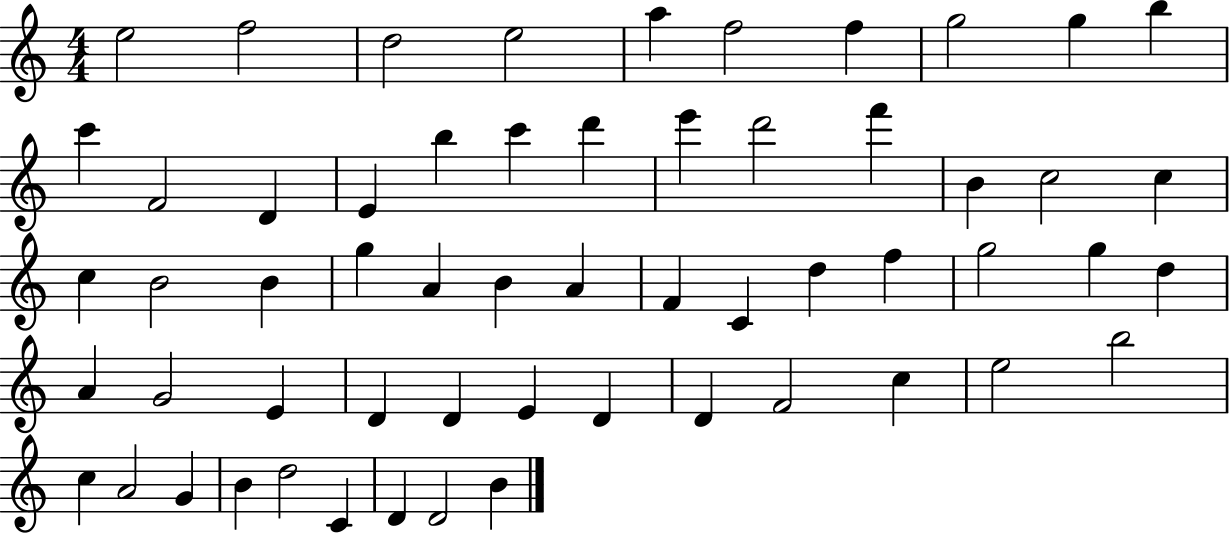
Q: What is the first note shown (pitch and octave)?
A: E5